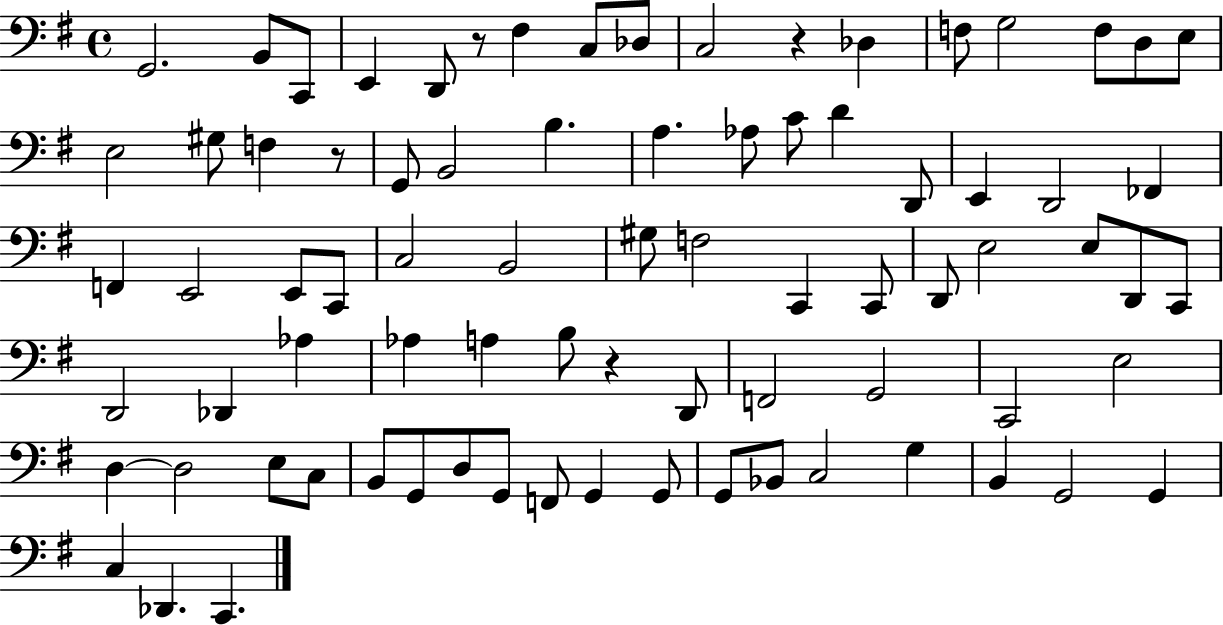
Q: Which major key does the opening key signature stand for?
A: G major